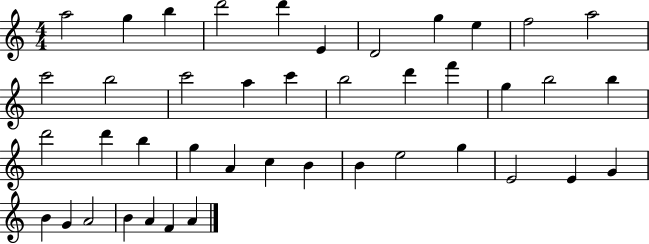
X:1
T:
M:4/4
L:1/8
K:C
a4 g2 b2 | d'4 d'2 E2 | D4 g2 e2 | f4 a4 |
c'4 b4 | c'4 a2 c'2 | b4 d'2 f'2 | g2 b4 b2 |
d'4 d'2 b2 | g2 A2 c2 B2 | B2 e4 g2 | E4 E2 G2 |
B2 G2 A4 | B2 A2 F2 A2 |]